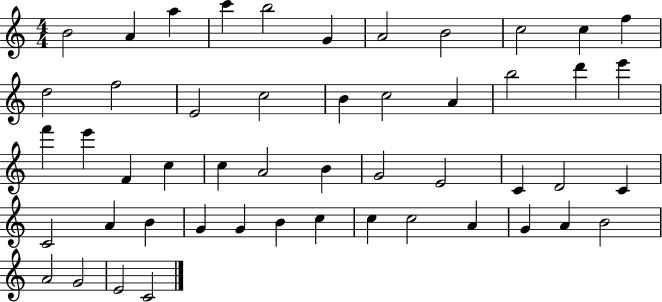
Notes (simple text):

B4/h A4/q A5/q C6/q B5/h G4/q A4/h B4/h C5/h C5/q F5/q D5/h F5/h E4/h C5/h B4/q C5/h A4/q B5/h D6/q E6/q F6/q E6/q F4/q C5/q C5/q A4/h B4/q G4/h E4/h C4/q D4/h C4/q C4/h A4/q B4/q G4/q G4/q B4/q C5/q C5/q C5/h A4/q G4/q A4/q B4/h A4/h G4/h E4/h C4/h